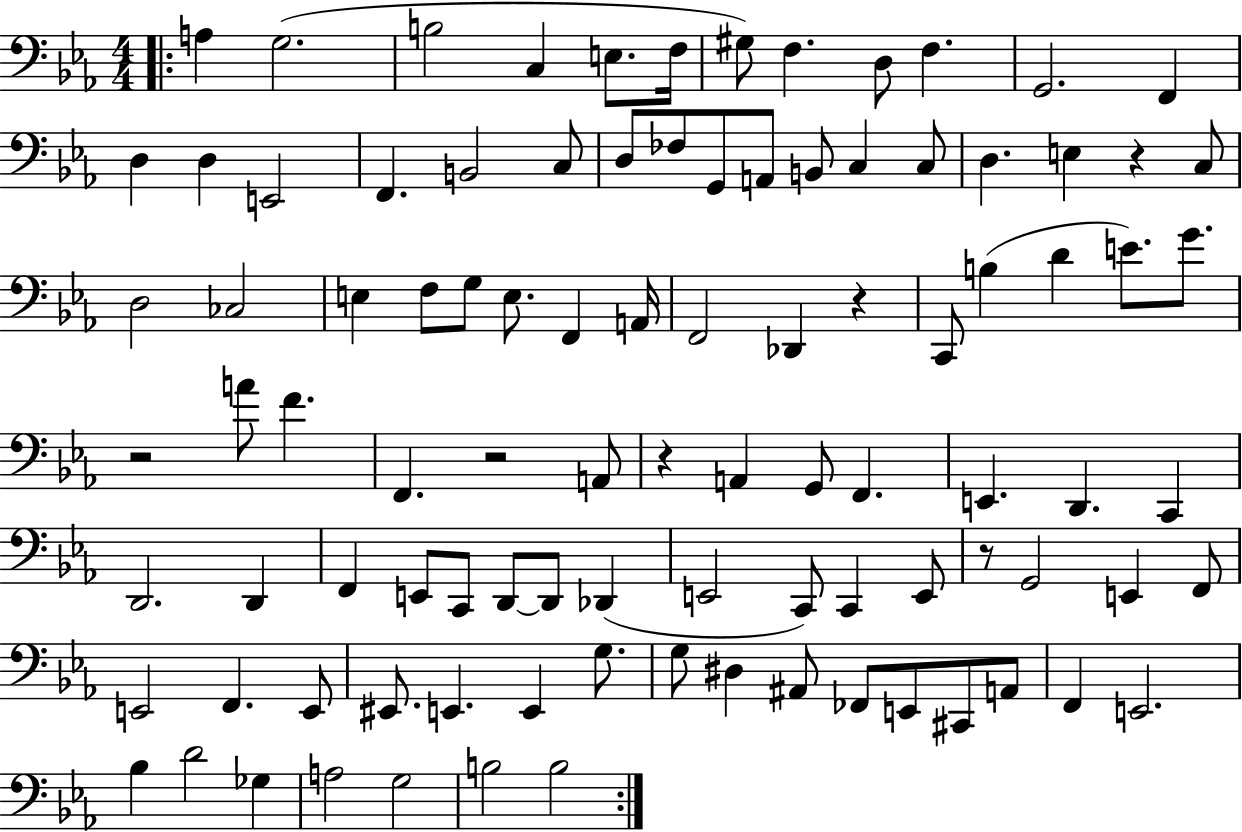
{
  \clef bass
  \numericTimeSignature
  \time 4/4
  \key ees \major
  \repeat volta 2 { \bar ".|:" a4 g2.( | b2 c4 e8. f16 | gis8) f4. d8 f4. | g,2. f,4 | \break d4 d4 e,2 | f,4. b,2 c8 | d8 fes8 g,8 a,8 b,8 c4 c8 | d4. e4 r4 c8 | \break d2 ces2 | e4 f8 g8 e8. f,4 a,16 | f,2 des,4 r4 | c,8 b4( d'4 e'8.) g'8. | \break r2 a'8 f'4. | f,4. r2 a,8 | r4 a,4 g,8 f,4. | e,4. d,4. c,4 | \break d,2. d,4 | f,4 e,8 c,8 d,8~ d,8 des,4( | e,2 c,8) c,4 e,8 | r8 g,2 e,4 f,8 | \break e,2 f,4. e,8 | eis,8. e,4. e,4 g8. | g8 dis4 ais,8 fes,8 e,8 cis,8 a,8 | f,4 e,2. | \break bes4 d'2 ges4 | a2 g2 | b2 b2 | }
}